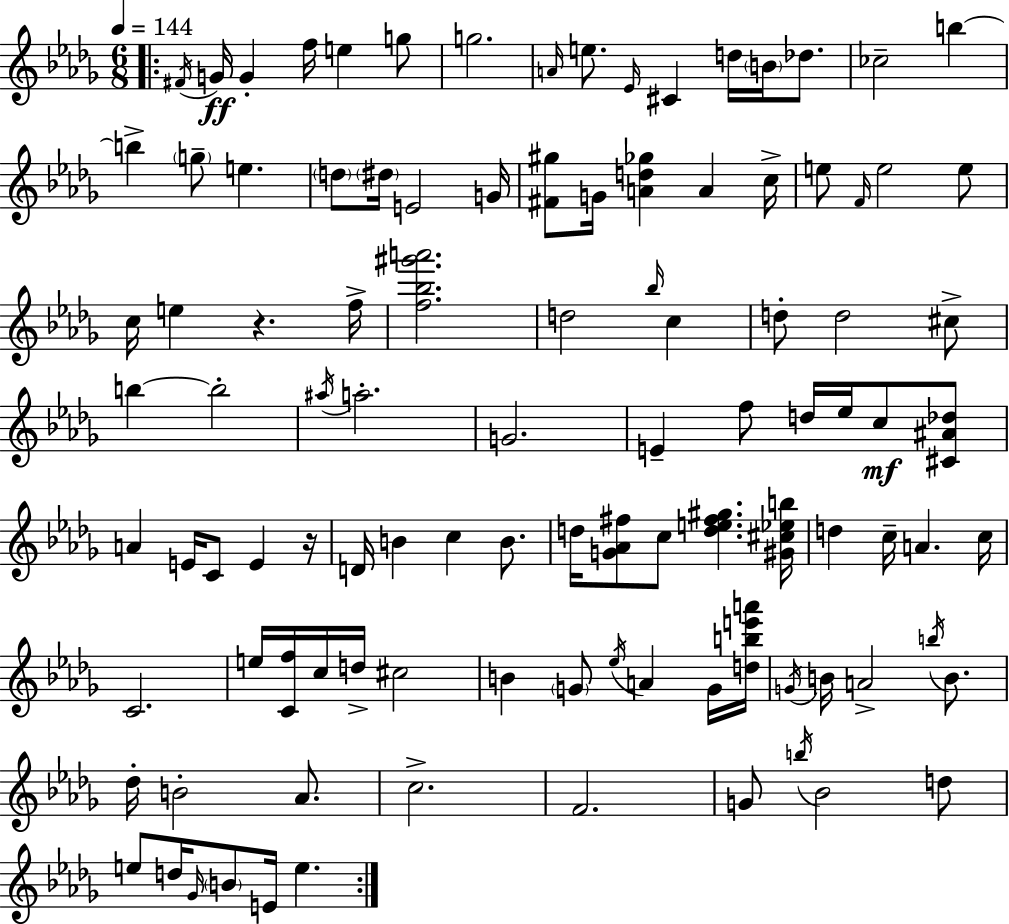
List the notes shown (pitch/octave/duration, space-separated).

{F#4/s} G4/s G4/q F5/s E5/q G5/e G5/h. {A4/s} E5/e. {Eb4/s} C#4/q D5/s B4/s Db5/e. Cb5/h B5/q B5/q G5/e E5/q. D5/e D#5/s E4/h G4/s [F#4,G#5]/e G4/s [A4,D5,Gb5]/q A4/q C5/s E5/e {F4/s} E5/h E5/e C5/s E5/q R/q. F5/s [F5,Bb5,G#6,A6]/h. D5/h {Bb5/s} C5/q D5/e D5/h C#5/e B5/q B5/h {A#5/s} A5/h. G4/h. E4/q F5/e D5/s Eb5/s C5/e [C#4,A#4,Db5]/e A4/q E4/s C4/e E4/q R/s D4/s B4/q C5/q B4/e. D5/s [G4,Ab4,F#5]/e C5/e [D5,E5,F#5,G#5]/q. [G#4,C#5,Eb5,B5]/s D5/q C5/s A4/q. C5/s C4/h. E5/s [C4,F5]/s C5/s D5/s C#5/h B4/q G4/e {Eb5/s} A4/q G4/s [D5,B5,E6,A6]/s {G4/s} B4/s A4/h {B5/s} B4/e. Db5/s B4/h Ab4/e. C5/h. F4/h. G4/e {B5/s} Bb4/h D5/e E5/e D5/s {Gb4/s} B4/e E4/s E5/q.